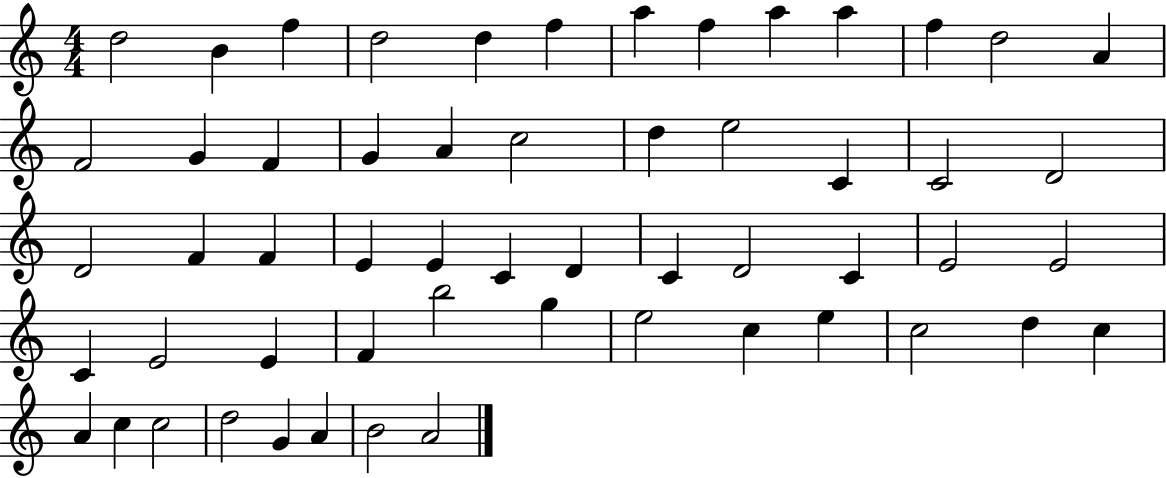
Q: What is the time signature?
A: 4/4